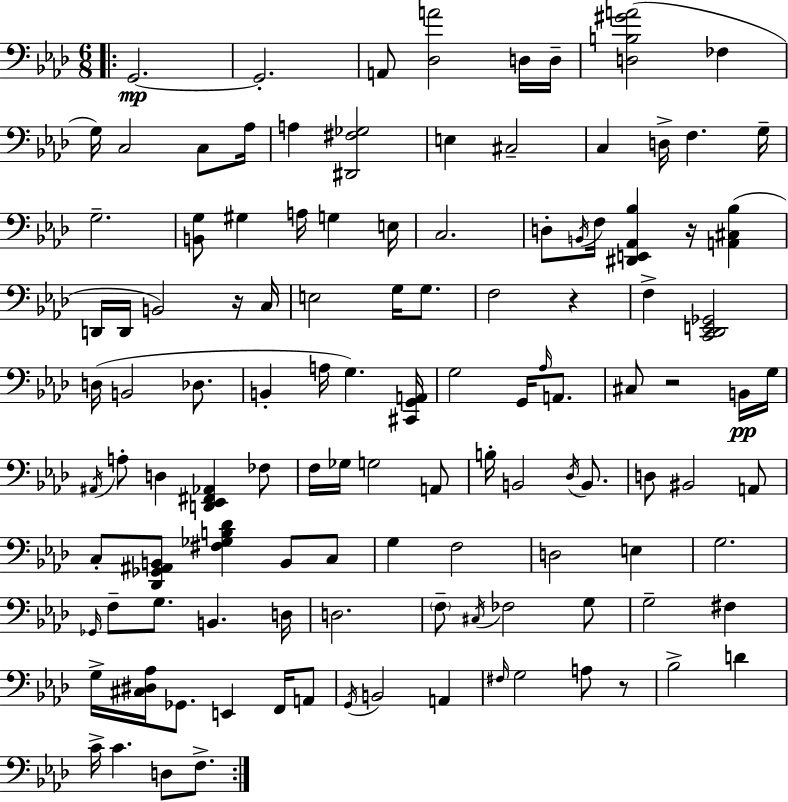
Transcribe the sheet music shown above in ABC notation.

X:1
T:
M:6/8
L:1/8
K:Ab clef=bass
|: !mp!G,,6- | .G,,6 | =A,, [D,=A]4 =D,/2 !tenuto!=D,/2 | ([=D,=B,^G=A]4 _F,2 |
G,/2) C,4 C, A,/2 | =A,2 [^D,,^F,_G,]4 | =E,2 !tenuto!^C,4 | C,2 !accent!=D,/2 F,3 !tenuto!G,/2 |
!tenuto!G,6 | [=B,,G,] ^G,2 =A,/2 =G,2 =E,/2 | C,6 | .=D, {/=B,,/2} F,/2 [^D,,=E,,A,,_B,]2 z/2 ([=A,,^C,_B,]2 |
=D,,/2 =D,,/2 =B,,4) z/2 C,/2 | =E,4 G,/2 G,3/2 | F,4 z2 | !accent!F,2 [C,,D,,=E,,_G,,]4 |
(=D,/2 =B,,4 _D,3/2 | .=B,,2 =A,/2 G,3) [^C,,G,,=A,,]/2 | G,4 G,,/2 {A,/2} =A,,3/2 | ^C, z4 !pp!=B,,/2 G,/2 |
{/^A,,/2} .=A, =D,2 [=D,,E,,^F,,_A,,]2 _F, | F,/2 _G,/2 =G,4 =A,, | .=B,/2 =B,,4 {/D,/2} =B,,3/2 | =D, ^B,,4 =A,, |
.C, [D,,_G,,^A,,=B,,] [^F,_G,=B,D]2 =B,, C, | G,2 F,4 | =D,4 =E,2 | G,6 |
{_G,,/2} !tenuto!F, =G,3/2 =B,,3 =D,/2 | =D,6 | !tenuto!F, {/^C,/2} _F,4 G, | !tenuto!G,4 ^F,2 |
!accent!G,/2 [^C,^D,A,]/2 _G,,3/2 =E,,2 F,,/2 =A,, | {/G,,/2} =B,,4 =A,,2 | {^F,/2} G,4 =A, z | !accent!B,4 =D2 |
!accent!C/2 C3 =D, !accent!F,3/2 :|